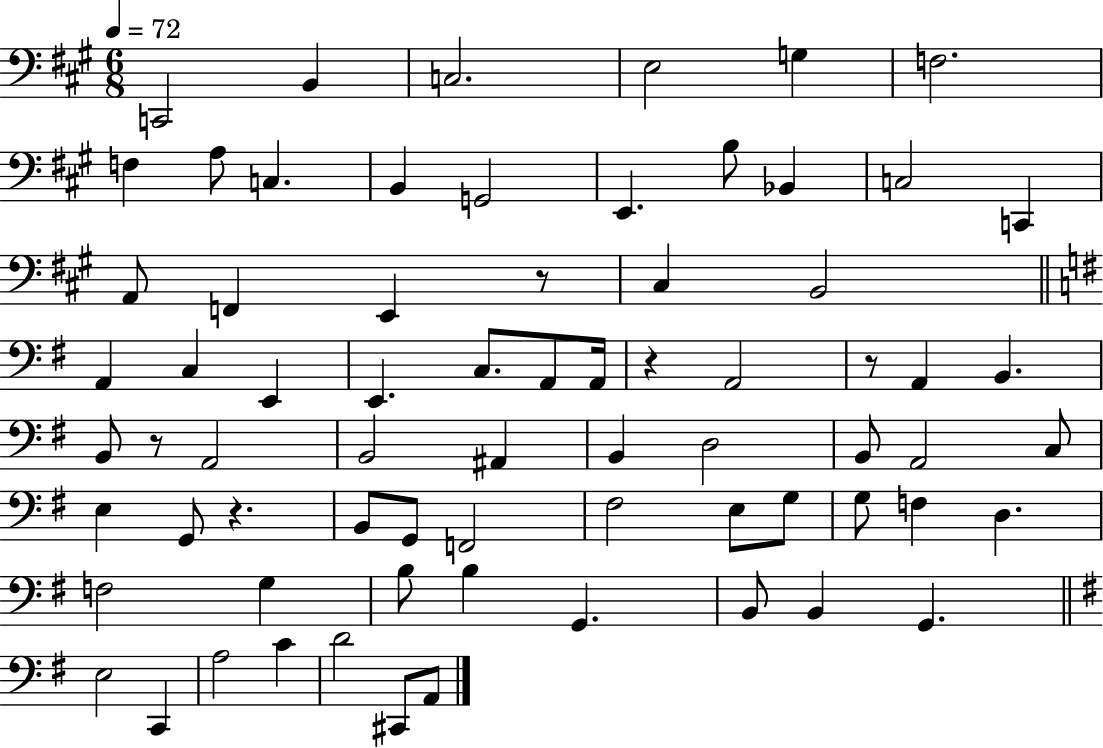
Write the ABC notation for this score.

X:1
T:
M:6/8
L:1/8
Q:1/4=72
K:A clef=bass
=C,,4 B,,2 | =C,6 | E,4 =G,2 | =F,6 |
=F,2 A, =C,3 | B,,2 =G,,4 | E,,3 B, _B,,2 | =C,4 =C,,2 |
A,, =F,,2 E,,2 z | C,2 B,,4 ||
K:Em clef=bass
A,,2 C,2 E,,2 | E,,3 C,3/2 A,, A,,/2 | z2 A,,4 | z A,,2 B,,3 |
B,, z A,,4 | B,,4 ^A,,2 | B,,2 D,4 | B,, A,,4 C, |
E,2 G,, z3 | B,, G,, =F,,4 | F,4 E, G, | G, =F,2 D,3 |
=F,4 G,2 | B, B,2 G,,3 | B,, B,,2 G,,3 ||
K:Em clef=bass
E,4 C,,2 | A,4 C2 | D4 ^C,, A,, |]